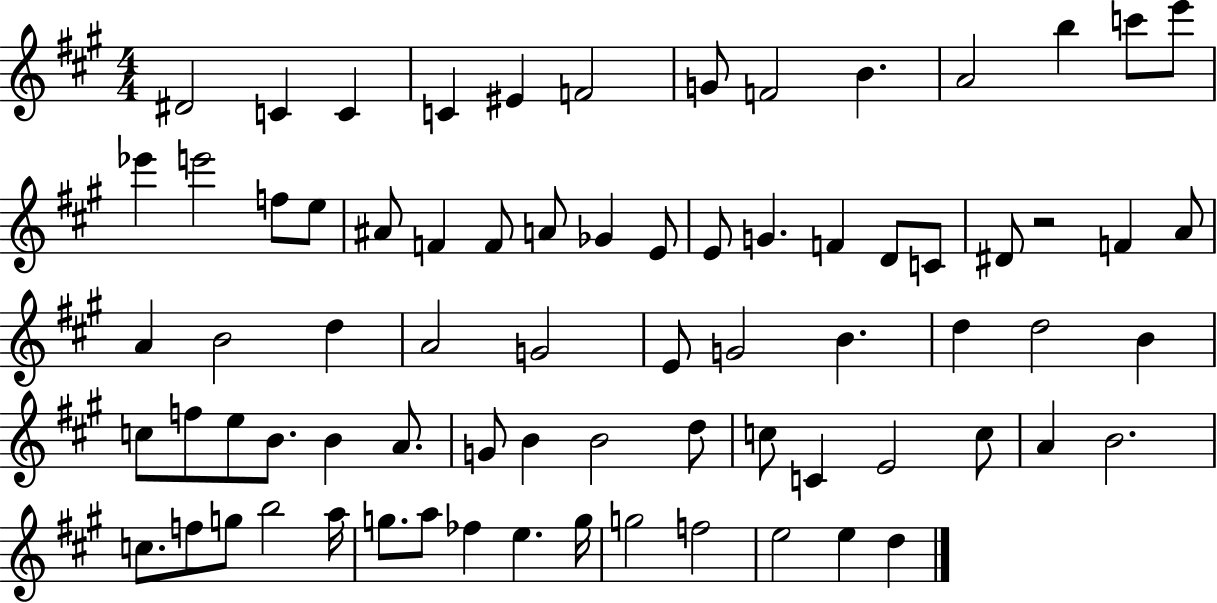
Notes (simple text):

D#4/h C4/q C4/q C4/q E#4/q F4/h G4/e F4/h B4/q. A4/h B5/q C6/e E6/e Eb6/q E6/h F5/e E5/e A#4/e F4/q F4/e A4/e Gb4/q E4/e E4/e G4/q. F4/q D4/e C4/e D#4/e R/h F4/q A4/e A4/q B4/h D5/q A4/h G4/h E4/e G4/h B4/q. D5/q D5/h B4/q C5/e F5/e E5/e B4/e. B4/q A4/e. G4/e B4/q B4/h D5/e C5/e C4/q E4/h C5/e A4/q B4/h. C5/e. F5/e G5/e B5/h A5/s G5/e. A5/e Fb5/q E5/q. G5/s G5/h F5/h E5/h E5/q D5/q